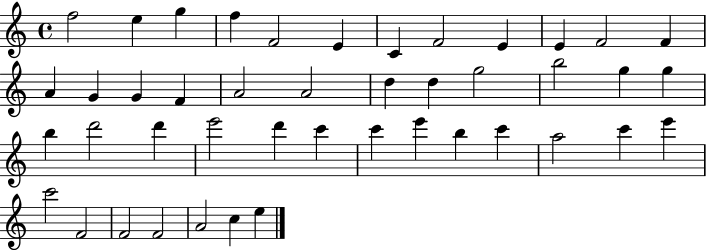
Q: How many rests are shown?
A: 0